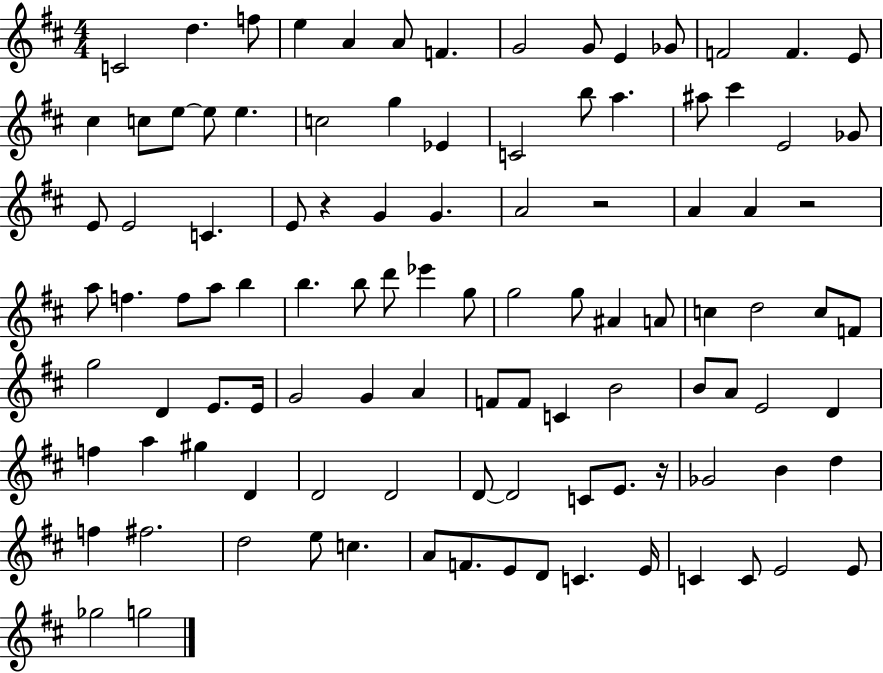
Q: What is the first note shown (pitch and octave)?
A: C4